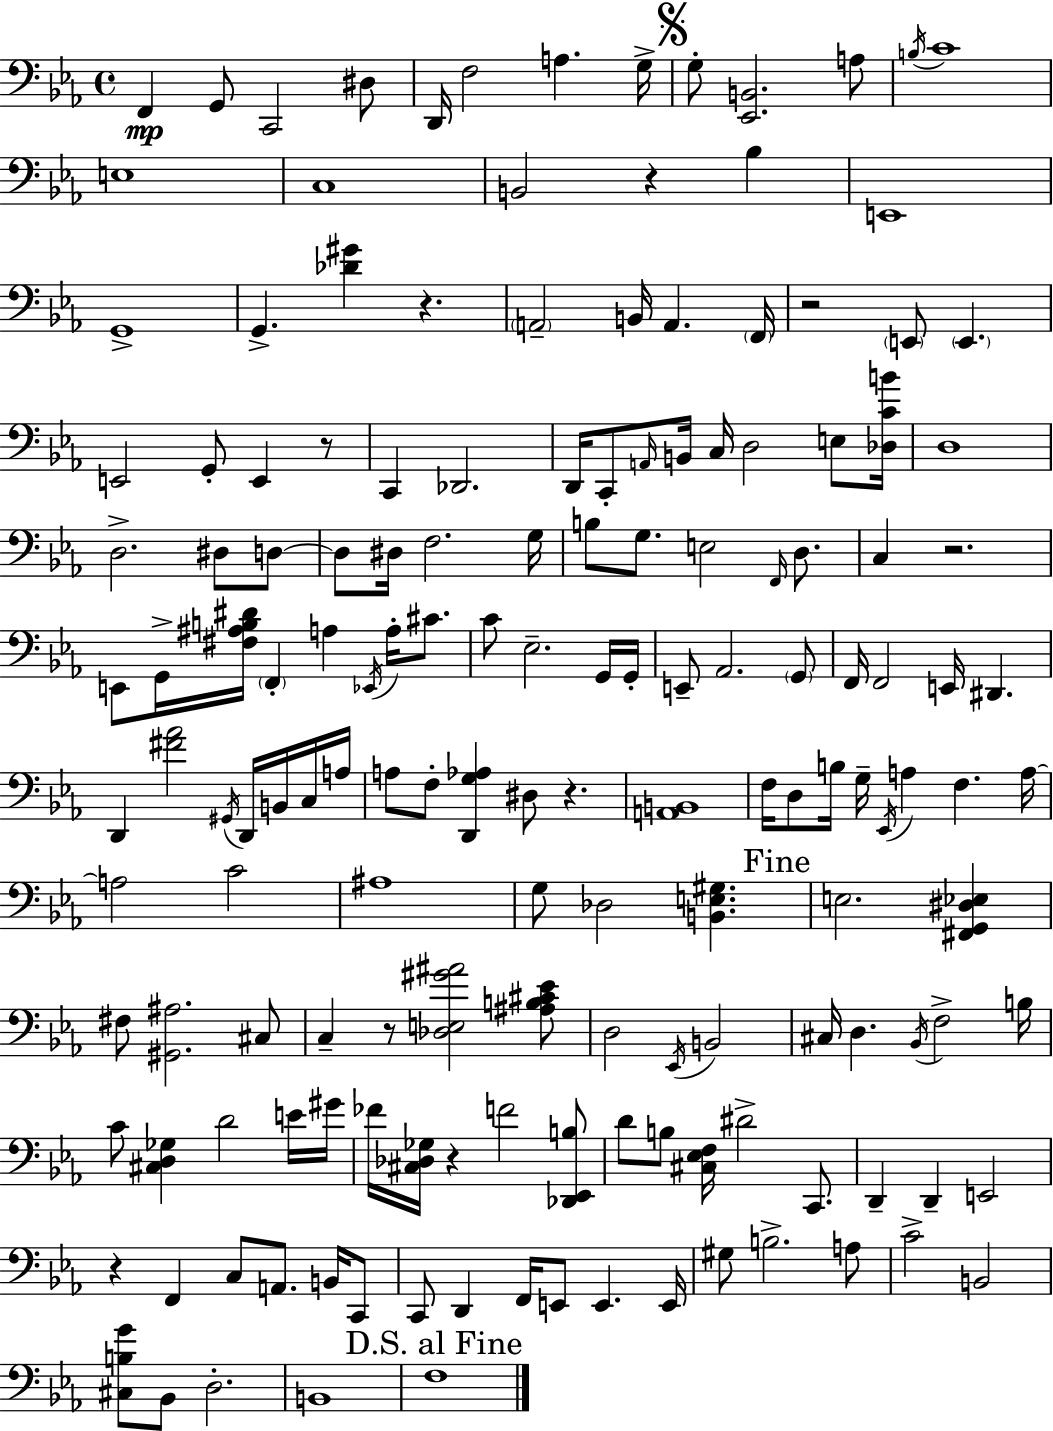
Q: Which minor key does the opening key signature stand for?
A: C minor